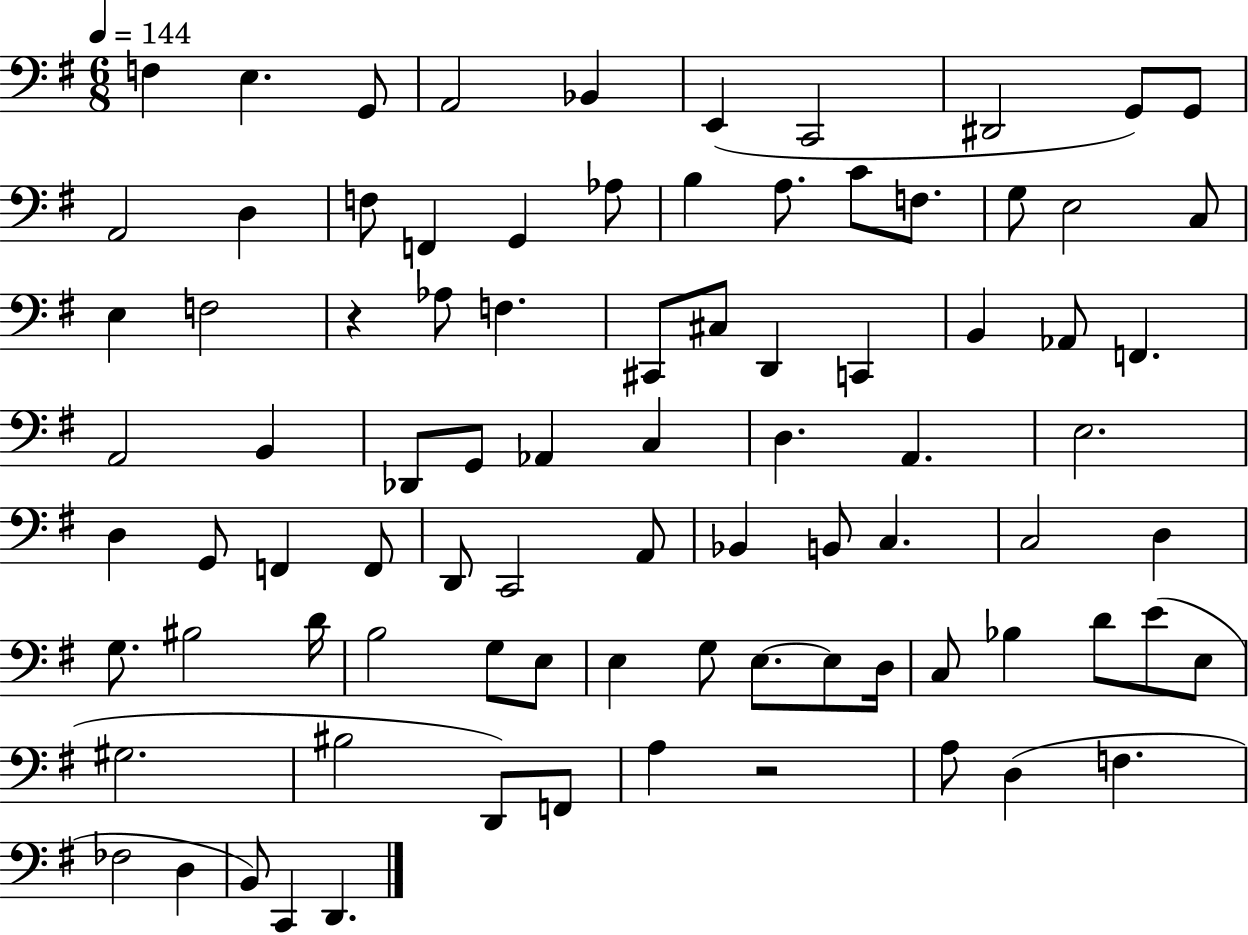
X:1
T:
M:6/8
L:1/8
Q:1/4=144
K:G clef=bass
=F,2 E,3 G,, | A,,4 _B,,2 | (E,,2 C,,4 | ^D,,4 G,,) G,, |
A,,4 D,2 | =F, =F,,2 G,,2 _A, | B,2 A,3/2 C =F,3/2 | G, E,4 C, |
E,2 =F,4 | z2 _A, =F,3 | ^C,, ^C, D,,2 =C,,2 | B,,2 _A,, =F,,3 |
A,,4 B,,2 | _D,, G,, _A,,2 C,2 | D,3 A,,3 | E,6 |
D,2 G,, =F,,2 =F,, | D,, C,,4 A,, | _B,,2 =B,, C,3 | C,4 D,2 |
G,3/2 ^B,4 D/2 | B,4 G, E, | E,2 G, E,3/2- E, D,/2 | C, _B,2 D (E E, |
^G,6 | ^B,4 D,,) =F,, | A,2 z4 | A, (D,2 =F,3 |
_F,4 D,2 | B,,) C,,2 D,,3 |]